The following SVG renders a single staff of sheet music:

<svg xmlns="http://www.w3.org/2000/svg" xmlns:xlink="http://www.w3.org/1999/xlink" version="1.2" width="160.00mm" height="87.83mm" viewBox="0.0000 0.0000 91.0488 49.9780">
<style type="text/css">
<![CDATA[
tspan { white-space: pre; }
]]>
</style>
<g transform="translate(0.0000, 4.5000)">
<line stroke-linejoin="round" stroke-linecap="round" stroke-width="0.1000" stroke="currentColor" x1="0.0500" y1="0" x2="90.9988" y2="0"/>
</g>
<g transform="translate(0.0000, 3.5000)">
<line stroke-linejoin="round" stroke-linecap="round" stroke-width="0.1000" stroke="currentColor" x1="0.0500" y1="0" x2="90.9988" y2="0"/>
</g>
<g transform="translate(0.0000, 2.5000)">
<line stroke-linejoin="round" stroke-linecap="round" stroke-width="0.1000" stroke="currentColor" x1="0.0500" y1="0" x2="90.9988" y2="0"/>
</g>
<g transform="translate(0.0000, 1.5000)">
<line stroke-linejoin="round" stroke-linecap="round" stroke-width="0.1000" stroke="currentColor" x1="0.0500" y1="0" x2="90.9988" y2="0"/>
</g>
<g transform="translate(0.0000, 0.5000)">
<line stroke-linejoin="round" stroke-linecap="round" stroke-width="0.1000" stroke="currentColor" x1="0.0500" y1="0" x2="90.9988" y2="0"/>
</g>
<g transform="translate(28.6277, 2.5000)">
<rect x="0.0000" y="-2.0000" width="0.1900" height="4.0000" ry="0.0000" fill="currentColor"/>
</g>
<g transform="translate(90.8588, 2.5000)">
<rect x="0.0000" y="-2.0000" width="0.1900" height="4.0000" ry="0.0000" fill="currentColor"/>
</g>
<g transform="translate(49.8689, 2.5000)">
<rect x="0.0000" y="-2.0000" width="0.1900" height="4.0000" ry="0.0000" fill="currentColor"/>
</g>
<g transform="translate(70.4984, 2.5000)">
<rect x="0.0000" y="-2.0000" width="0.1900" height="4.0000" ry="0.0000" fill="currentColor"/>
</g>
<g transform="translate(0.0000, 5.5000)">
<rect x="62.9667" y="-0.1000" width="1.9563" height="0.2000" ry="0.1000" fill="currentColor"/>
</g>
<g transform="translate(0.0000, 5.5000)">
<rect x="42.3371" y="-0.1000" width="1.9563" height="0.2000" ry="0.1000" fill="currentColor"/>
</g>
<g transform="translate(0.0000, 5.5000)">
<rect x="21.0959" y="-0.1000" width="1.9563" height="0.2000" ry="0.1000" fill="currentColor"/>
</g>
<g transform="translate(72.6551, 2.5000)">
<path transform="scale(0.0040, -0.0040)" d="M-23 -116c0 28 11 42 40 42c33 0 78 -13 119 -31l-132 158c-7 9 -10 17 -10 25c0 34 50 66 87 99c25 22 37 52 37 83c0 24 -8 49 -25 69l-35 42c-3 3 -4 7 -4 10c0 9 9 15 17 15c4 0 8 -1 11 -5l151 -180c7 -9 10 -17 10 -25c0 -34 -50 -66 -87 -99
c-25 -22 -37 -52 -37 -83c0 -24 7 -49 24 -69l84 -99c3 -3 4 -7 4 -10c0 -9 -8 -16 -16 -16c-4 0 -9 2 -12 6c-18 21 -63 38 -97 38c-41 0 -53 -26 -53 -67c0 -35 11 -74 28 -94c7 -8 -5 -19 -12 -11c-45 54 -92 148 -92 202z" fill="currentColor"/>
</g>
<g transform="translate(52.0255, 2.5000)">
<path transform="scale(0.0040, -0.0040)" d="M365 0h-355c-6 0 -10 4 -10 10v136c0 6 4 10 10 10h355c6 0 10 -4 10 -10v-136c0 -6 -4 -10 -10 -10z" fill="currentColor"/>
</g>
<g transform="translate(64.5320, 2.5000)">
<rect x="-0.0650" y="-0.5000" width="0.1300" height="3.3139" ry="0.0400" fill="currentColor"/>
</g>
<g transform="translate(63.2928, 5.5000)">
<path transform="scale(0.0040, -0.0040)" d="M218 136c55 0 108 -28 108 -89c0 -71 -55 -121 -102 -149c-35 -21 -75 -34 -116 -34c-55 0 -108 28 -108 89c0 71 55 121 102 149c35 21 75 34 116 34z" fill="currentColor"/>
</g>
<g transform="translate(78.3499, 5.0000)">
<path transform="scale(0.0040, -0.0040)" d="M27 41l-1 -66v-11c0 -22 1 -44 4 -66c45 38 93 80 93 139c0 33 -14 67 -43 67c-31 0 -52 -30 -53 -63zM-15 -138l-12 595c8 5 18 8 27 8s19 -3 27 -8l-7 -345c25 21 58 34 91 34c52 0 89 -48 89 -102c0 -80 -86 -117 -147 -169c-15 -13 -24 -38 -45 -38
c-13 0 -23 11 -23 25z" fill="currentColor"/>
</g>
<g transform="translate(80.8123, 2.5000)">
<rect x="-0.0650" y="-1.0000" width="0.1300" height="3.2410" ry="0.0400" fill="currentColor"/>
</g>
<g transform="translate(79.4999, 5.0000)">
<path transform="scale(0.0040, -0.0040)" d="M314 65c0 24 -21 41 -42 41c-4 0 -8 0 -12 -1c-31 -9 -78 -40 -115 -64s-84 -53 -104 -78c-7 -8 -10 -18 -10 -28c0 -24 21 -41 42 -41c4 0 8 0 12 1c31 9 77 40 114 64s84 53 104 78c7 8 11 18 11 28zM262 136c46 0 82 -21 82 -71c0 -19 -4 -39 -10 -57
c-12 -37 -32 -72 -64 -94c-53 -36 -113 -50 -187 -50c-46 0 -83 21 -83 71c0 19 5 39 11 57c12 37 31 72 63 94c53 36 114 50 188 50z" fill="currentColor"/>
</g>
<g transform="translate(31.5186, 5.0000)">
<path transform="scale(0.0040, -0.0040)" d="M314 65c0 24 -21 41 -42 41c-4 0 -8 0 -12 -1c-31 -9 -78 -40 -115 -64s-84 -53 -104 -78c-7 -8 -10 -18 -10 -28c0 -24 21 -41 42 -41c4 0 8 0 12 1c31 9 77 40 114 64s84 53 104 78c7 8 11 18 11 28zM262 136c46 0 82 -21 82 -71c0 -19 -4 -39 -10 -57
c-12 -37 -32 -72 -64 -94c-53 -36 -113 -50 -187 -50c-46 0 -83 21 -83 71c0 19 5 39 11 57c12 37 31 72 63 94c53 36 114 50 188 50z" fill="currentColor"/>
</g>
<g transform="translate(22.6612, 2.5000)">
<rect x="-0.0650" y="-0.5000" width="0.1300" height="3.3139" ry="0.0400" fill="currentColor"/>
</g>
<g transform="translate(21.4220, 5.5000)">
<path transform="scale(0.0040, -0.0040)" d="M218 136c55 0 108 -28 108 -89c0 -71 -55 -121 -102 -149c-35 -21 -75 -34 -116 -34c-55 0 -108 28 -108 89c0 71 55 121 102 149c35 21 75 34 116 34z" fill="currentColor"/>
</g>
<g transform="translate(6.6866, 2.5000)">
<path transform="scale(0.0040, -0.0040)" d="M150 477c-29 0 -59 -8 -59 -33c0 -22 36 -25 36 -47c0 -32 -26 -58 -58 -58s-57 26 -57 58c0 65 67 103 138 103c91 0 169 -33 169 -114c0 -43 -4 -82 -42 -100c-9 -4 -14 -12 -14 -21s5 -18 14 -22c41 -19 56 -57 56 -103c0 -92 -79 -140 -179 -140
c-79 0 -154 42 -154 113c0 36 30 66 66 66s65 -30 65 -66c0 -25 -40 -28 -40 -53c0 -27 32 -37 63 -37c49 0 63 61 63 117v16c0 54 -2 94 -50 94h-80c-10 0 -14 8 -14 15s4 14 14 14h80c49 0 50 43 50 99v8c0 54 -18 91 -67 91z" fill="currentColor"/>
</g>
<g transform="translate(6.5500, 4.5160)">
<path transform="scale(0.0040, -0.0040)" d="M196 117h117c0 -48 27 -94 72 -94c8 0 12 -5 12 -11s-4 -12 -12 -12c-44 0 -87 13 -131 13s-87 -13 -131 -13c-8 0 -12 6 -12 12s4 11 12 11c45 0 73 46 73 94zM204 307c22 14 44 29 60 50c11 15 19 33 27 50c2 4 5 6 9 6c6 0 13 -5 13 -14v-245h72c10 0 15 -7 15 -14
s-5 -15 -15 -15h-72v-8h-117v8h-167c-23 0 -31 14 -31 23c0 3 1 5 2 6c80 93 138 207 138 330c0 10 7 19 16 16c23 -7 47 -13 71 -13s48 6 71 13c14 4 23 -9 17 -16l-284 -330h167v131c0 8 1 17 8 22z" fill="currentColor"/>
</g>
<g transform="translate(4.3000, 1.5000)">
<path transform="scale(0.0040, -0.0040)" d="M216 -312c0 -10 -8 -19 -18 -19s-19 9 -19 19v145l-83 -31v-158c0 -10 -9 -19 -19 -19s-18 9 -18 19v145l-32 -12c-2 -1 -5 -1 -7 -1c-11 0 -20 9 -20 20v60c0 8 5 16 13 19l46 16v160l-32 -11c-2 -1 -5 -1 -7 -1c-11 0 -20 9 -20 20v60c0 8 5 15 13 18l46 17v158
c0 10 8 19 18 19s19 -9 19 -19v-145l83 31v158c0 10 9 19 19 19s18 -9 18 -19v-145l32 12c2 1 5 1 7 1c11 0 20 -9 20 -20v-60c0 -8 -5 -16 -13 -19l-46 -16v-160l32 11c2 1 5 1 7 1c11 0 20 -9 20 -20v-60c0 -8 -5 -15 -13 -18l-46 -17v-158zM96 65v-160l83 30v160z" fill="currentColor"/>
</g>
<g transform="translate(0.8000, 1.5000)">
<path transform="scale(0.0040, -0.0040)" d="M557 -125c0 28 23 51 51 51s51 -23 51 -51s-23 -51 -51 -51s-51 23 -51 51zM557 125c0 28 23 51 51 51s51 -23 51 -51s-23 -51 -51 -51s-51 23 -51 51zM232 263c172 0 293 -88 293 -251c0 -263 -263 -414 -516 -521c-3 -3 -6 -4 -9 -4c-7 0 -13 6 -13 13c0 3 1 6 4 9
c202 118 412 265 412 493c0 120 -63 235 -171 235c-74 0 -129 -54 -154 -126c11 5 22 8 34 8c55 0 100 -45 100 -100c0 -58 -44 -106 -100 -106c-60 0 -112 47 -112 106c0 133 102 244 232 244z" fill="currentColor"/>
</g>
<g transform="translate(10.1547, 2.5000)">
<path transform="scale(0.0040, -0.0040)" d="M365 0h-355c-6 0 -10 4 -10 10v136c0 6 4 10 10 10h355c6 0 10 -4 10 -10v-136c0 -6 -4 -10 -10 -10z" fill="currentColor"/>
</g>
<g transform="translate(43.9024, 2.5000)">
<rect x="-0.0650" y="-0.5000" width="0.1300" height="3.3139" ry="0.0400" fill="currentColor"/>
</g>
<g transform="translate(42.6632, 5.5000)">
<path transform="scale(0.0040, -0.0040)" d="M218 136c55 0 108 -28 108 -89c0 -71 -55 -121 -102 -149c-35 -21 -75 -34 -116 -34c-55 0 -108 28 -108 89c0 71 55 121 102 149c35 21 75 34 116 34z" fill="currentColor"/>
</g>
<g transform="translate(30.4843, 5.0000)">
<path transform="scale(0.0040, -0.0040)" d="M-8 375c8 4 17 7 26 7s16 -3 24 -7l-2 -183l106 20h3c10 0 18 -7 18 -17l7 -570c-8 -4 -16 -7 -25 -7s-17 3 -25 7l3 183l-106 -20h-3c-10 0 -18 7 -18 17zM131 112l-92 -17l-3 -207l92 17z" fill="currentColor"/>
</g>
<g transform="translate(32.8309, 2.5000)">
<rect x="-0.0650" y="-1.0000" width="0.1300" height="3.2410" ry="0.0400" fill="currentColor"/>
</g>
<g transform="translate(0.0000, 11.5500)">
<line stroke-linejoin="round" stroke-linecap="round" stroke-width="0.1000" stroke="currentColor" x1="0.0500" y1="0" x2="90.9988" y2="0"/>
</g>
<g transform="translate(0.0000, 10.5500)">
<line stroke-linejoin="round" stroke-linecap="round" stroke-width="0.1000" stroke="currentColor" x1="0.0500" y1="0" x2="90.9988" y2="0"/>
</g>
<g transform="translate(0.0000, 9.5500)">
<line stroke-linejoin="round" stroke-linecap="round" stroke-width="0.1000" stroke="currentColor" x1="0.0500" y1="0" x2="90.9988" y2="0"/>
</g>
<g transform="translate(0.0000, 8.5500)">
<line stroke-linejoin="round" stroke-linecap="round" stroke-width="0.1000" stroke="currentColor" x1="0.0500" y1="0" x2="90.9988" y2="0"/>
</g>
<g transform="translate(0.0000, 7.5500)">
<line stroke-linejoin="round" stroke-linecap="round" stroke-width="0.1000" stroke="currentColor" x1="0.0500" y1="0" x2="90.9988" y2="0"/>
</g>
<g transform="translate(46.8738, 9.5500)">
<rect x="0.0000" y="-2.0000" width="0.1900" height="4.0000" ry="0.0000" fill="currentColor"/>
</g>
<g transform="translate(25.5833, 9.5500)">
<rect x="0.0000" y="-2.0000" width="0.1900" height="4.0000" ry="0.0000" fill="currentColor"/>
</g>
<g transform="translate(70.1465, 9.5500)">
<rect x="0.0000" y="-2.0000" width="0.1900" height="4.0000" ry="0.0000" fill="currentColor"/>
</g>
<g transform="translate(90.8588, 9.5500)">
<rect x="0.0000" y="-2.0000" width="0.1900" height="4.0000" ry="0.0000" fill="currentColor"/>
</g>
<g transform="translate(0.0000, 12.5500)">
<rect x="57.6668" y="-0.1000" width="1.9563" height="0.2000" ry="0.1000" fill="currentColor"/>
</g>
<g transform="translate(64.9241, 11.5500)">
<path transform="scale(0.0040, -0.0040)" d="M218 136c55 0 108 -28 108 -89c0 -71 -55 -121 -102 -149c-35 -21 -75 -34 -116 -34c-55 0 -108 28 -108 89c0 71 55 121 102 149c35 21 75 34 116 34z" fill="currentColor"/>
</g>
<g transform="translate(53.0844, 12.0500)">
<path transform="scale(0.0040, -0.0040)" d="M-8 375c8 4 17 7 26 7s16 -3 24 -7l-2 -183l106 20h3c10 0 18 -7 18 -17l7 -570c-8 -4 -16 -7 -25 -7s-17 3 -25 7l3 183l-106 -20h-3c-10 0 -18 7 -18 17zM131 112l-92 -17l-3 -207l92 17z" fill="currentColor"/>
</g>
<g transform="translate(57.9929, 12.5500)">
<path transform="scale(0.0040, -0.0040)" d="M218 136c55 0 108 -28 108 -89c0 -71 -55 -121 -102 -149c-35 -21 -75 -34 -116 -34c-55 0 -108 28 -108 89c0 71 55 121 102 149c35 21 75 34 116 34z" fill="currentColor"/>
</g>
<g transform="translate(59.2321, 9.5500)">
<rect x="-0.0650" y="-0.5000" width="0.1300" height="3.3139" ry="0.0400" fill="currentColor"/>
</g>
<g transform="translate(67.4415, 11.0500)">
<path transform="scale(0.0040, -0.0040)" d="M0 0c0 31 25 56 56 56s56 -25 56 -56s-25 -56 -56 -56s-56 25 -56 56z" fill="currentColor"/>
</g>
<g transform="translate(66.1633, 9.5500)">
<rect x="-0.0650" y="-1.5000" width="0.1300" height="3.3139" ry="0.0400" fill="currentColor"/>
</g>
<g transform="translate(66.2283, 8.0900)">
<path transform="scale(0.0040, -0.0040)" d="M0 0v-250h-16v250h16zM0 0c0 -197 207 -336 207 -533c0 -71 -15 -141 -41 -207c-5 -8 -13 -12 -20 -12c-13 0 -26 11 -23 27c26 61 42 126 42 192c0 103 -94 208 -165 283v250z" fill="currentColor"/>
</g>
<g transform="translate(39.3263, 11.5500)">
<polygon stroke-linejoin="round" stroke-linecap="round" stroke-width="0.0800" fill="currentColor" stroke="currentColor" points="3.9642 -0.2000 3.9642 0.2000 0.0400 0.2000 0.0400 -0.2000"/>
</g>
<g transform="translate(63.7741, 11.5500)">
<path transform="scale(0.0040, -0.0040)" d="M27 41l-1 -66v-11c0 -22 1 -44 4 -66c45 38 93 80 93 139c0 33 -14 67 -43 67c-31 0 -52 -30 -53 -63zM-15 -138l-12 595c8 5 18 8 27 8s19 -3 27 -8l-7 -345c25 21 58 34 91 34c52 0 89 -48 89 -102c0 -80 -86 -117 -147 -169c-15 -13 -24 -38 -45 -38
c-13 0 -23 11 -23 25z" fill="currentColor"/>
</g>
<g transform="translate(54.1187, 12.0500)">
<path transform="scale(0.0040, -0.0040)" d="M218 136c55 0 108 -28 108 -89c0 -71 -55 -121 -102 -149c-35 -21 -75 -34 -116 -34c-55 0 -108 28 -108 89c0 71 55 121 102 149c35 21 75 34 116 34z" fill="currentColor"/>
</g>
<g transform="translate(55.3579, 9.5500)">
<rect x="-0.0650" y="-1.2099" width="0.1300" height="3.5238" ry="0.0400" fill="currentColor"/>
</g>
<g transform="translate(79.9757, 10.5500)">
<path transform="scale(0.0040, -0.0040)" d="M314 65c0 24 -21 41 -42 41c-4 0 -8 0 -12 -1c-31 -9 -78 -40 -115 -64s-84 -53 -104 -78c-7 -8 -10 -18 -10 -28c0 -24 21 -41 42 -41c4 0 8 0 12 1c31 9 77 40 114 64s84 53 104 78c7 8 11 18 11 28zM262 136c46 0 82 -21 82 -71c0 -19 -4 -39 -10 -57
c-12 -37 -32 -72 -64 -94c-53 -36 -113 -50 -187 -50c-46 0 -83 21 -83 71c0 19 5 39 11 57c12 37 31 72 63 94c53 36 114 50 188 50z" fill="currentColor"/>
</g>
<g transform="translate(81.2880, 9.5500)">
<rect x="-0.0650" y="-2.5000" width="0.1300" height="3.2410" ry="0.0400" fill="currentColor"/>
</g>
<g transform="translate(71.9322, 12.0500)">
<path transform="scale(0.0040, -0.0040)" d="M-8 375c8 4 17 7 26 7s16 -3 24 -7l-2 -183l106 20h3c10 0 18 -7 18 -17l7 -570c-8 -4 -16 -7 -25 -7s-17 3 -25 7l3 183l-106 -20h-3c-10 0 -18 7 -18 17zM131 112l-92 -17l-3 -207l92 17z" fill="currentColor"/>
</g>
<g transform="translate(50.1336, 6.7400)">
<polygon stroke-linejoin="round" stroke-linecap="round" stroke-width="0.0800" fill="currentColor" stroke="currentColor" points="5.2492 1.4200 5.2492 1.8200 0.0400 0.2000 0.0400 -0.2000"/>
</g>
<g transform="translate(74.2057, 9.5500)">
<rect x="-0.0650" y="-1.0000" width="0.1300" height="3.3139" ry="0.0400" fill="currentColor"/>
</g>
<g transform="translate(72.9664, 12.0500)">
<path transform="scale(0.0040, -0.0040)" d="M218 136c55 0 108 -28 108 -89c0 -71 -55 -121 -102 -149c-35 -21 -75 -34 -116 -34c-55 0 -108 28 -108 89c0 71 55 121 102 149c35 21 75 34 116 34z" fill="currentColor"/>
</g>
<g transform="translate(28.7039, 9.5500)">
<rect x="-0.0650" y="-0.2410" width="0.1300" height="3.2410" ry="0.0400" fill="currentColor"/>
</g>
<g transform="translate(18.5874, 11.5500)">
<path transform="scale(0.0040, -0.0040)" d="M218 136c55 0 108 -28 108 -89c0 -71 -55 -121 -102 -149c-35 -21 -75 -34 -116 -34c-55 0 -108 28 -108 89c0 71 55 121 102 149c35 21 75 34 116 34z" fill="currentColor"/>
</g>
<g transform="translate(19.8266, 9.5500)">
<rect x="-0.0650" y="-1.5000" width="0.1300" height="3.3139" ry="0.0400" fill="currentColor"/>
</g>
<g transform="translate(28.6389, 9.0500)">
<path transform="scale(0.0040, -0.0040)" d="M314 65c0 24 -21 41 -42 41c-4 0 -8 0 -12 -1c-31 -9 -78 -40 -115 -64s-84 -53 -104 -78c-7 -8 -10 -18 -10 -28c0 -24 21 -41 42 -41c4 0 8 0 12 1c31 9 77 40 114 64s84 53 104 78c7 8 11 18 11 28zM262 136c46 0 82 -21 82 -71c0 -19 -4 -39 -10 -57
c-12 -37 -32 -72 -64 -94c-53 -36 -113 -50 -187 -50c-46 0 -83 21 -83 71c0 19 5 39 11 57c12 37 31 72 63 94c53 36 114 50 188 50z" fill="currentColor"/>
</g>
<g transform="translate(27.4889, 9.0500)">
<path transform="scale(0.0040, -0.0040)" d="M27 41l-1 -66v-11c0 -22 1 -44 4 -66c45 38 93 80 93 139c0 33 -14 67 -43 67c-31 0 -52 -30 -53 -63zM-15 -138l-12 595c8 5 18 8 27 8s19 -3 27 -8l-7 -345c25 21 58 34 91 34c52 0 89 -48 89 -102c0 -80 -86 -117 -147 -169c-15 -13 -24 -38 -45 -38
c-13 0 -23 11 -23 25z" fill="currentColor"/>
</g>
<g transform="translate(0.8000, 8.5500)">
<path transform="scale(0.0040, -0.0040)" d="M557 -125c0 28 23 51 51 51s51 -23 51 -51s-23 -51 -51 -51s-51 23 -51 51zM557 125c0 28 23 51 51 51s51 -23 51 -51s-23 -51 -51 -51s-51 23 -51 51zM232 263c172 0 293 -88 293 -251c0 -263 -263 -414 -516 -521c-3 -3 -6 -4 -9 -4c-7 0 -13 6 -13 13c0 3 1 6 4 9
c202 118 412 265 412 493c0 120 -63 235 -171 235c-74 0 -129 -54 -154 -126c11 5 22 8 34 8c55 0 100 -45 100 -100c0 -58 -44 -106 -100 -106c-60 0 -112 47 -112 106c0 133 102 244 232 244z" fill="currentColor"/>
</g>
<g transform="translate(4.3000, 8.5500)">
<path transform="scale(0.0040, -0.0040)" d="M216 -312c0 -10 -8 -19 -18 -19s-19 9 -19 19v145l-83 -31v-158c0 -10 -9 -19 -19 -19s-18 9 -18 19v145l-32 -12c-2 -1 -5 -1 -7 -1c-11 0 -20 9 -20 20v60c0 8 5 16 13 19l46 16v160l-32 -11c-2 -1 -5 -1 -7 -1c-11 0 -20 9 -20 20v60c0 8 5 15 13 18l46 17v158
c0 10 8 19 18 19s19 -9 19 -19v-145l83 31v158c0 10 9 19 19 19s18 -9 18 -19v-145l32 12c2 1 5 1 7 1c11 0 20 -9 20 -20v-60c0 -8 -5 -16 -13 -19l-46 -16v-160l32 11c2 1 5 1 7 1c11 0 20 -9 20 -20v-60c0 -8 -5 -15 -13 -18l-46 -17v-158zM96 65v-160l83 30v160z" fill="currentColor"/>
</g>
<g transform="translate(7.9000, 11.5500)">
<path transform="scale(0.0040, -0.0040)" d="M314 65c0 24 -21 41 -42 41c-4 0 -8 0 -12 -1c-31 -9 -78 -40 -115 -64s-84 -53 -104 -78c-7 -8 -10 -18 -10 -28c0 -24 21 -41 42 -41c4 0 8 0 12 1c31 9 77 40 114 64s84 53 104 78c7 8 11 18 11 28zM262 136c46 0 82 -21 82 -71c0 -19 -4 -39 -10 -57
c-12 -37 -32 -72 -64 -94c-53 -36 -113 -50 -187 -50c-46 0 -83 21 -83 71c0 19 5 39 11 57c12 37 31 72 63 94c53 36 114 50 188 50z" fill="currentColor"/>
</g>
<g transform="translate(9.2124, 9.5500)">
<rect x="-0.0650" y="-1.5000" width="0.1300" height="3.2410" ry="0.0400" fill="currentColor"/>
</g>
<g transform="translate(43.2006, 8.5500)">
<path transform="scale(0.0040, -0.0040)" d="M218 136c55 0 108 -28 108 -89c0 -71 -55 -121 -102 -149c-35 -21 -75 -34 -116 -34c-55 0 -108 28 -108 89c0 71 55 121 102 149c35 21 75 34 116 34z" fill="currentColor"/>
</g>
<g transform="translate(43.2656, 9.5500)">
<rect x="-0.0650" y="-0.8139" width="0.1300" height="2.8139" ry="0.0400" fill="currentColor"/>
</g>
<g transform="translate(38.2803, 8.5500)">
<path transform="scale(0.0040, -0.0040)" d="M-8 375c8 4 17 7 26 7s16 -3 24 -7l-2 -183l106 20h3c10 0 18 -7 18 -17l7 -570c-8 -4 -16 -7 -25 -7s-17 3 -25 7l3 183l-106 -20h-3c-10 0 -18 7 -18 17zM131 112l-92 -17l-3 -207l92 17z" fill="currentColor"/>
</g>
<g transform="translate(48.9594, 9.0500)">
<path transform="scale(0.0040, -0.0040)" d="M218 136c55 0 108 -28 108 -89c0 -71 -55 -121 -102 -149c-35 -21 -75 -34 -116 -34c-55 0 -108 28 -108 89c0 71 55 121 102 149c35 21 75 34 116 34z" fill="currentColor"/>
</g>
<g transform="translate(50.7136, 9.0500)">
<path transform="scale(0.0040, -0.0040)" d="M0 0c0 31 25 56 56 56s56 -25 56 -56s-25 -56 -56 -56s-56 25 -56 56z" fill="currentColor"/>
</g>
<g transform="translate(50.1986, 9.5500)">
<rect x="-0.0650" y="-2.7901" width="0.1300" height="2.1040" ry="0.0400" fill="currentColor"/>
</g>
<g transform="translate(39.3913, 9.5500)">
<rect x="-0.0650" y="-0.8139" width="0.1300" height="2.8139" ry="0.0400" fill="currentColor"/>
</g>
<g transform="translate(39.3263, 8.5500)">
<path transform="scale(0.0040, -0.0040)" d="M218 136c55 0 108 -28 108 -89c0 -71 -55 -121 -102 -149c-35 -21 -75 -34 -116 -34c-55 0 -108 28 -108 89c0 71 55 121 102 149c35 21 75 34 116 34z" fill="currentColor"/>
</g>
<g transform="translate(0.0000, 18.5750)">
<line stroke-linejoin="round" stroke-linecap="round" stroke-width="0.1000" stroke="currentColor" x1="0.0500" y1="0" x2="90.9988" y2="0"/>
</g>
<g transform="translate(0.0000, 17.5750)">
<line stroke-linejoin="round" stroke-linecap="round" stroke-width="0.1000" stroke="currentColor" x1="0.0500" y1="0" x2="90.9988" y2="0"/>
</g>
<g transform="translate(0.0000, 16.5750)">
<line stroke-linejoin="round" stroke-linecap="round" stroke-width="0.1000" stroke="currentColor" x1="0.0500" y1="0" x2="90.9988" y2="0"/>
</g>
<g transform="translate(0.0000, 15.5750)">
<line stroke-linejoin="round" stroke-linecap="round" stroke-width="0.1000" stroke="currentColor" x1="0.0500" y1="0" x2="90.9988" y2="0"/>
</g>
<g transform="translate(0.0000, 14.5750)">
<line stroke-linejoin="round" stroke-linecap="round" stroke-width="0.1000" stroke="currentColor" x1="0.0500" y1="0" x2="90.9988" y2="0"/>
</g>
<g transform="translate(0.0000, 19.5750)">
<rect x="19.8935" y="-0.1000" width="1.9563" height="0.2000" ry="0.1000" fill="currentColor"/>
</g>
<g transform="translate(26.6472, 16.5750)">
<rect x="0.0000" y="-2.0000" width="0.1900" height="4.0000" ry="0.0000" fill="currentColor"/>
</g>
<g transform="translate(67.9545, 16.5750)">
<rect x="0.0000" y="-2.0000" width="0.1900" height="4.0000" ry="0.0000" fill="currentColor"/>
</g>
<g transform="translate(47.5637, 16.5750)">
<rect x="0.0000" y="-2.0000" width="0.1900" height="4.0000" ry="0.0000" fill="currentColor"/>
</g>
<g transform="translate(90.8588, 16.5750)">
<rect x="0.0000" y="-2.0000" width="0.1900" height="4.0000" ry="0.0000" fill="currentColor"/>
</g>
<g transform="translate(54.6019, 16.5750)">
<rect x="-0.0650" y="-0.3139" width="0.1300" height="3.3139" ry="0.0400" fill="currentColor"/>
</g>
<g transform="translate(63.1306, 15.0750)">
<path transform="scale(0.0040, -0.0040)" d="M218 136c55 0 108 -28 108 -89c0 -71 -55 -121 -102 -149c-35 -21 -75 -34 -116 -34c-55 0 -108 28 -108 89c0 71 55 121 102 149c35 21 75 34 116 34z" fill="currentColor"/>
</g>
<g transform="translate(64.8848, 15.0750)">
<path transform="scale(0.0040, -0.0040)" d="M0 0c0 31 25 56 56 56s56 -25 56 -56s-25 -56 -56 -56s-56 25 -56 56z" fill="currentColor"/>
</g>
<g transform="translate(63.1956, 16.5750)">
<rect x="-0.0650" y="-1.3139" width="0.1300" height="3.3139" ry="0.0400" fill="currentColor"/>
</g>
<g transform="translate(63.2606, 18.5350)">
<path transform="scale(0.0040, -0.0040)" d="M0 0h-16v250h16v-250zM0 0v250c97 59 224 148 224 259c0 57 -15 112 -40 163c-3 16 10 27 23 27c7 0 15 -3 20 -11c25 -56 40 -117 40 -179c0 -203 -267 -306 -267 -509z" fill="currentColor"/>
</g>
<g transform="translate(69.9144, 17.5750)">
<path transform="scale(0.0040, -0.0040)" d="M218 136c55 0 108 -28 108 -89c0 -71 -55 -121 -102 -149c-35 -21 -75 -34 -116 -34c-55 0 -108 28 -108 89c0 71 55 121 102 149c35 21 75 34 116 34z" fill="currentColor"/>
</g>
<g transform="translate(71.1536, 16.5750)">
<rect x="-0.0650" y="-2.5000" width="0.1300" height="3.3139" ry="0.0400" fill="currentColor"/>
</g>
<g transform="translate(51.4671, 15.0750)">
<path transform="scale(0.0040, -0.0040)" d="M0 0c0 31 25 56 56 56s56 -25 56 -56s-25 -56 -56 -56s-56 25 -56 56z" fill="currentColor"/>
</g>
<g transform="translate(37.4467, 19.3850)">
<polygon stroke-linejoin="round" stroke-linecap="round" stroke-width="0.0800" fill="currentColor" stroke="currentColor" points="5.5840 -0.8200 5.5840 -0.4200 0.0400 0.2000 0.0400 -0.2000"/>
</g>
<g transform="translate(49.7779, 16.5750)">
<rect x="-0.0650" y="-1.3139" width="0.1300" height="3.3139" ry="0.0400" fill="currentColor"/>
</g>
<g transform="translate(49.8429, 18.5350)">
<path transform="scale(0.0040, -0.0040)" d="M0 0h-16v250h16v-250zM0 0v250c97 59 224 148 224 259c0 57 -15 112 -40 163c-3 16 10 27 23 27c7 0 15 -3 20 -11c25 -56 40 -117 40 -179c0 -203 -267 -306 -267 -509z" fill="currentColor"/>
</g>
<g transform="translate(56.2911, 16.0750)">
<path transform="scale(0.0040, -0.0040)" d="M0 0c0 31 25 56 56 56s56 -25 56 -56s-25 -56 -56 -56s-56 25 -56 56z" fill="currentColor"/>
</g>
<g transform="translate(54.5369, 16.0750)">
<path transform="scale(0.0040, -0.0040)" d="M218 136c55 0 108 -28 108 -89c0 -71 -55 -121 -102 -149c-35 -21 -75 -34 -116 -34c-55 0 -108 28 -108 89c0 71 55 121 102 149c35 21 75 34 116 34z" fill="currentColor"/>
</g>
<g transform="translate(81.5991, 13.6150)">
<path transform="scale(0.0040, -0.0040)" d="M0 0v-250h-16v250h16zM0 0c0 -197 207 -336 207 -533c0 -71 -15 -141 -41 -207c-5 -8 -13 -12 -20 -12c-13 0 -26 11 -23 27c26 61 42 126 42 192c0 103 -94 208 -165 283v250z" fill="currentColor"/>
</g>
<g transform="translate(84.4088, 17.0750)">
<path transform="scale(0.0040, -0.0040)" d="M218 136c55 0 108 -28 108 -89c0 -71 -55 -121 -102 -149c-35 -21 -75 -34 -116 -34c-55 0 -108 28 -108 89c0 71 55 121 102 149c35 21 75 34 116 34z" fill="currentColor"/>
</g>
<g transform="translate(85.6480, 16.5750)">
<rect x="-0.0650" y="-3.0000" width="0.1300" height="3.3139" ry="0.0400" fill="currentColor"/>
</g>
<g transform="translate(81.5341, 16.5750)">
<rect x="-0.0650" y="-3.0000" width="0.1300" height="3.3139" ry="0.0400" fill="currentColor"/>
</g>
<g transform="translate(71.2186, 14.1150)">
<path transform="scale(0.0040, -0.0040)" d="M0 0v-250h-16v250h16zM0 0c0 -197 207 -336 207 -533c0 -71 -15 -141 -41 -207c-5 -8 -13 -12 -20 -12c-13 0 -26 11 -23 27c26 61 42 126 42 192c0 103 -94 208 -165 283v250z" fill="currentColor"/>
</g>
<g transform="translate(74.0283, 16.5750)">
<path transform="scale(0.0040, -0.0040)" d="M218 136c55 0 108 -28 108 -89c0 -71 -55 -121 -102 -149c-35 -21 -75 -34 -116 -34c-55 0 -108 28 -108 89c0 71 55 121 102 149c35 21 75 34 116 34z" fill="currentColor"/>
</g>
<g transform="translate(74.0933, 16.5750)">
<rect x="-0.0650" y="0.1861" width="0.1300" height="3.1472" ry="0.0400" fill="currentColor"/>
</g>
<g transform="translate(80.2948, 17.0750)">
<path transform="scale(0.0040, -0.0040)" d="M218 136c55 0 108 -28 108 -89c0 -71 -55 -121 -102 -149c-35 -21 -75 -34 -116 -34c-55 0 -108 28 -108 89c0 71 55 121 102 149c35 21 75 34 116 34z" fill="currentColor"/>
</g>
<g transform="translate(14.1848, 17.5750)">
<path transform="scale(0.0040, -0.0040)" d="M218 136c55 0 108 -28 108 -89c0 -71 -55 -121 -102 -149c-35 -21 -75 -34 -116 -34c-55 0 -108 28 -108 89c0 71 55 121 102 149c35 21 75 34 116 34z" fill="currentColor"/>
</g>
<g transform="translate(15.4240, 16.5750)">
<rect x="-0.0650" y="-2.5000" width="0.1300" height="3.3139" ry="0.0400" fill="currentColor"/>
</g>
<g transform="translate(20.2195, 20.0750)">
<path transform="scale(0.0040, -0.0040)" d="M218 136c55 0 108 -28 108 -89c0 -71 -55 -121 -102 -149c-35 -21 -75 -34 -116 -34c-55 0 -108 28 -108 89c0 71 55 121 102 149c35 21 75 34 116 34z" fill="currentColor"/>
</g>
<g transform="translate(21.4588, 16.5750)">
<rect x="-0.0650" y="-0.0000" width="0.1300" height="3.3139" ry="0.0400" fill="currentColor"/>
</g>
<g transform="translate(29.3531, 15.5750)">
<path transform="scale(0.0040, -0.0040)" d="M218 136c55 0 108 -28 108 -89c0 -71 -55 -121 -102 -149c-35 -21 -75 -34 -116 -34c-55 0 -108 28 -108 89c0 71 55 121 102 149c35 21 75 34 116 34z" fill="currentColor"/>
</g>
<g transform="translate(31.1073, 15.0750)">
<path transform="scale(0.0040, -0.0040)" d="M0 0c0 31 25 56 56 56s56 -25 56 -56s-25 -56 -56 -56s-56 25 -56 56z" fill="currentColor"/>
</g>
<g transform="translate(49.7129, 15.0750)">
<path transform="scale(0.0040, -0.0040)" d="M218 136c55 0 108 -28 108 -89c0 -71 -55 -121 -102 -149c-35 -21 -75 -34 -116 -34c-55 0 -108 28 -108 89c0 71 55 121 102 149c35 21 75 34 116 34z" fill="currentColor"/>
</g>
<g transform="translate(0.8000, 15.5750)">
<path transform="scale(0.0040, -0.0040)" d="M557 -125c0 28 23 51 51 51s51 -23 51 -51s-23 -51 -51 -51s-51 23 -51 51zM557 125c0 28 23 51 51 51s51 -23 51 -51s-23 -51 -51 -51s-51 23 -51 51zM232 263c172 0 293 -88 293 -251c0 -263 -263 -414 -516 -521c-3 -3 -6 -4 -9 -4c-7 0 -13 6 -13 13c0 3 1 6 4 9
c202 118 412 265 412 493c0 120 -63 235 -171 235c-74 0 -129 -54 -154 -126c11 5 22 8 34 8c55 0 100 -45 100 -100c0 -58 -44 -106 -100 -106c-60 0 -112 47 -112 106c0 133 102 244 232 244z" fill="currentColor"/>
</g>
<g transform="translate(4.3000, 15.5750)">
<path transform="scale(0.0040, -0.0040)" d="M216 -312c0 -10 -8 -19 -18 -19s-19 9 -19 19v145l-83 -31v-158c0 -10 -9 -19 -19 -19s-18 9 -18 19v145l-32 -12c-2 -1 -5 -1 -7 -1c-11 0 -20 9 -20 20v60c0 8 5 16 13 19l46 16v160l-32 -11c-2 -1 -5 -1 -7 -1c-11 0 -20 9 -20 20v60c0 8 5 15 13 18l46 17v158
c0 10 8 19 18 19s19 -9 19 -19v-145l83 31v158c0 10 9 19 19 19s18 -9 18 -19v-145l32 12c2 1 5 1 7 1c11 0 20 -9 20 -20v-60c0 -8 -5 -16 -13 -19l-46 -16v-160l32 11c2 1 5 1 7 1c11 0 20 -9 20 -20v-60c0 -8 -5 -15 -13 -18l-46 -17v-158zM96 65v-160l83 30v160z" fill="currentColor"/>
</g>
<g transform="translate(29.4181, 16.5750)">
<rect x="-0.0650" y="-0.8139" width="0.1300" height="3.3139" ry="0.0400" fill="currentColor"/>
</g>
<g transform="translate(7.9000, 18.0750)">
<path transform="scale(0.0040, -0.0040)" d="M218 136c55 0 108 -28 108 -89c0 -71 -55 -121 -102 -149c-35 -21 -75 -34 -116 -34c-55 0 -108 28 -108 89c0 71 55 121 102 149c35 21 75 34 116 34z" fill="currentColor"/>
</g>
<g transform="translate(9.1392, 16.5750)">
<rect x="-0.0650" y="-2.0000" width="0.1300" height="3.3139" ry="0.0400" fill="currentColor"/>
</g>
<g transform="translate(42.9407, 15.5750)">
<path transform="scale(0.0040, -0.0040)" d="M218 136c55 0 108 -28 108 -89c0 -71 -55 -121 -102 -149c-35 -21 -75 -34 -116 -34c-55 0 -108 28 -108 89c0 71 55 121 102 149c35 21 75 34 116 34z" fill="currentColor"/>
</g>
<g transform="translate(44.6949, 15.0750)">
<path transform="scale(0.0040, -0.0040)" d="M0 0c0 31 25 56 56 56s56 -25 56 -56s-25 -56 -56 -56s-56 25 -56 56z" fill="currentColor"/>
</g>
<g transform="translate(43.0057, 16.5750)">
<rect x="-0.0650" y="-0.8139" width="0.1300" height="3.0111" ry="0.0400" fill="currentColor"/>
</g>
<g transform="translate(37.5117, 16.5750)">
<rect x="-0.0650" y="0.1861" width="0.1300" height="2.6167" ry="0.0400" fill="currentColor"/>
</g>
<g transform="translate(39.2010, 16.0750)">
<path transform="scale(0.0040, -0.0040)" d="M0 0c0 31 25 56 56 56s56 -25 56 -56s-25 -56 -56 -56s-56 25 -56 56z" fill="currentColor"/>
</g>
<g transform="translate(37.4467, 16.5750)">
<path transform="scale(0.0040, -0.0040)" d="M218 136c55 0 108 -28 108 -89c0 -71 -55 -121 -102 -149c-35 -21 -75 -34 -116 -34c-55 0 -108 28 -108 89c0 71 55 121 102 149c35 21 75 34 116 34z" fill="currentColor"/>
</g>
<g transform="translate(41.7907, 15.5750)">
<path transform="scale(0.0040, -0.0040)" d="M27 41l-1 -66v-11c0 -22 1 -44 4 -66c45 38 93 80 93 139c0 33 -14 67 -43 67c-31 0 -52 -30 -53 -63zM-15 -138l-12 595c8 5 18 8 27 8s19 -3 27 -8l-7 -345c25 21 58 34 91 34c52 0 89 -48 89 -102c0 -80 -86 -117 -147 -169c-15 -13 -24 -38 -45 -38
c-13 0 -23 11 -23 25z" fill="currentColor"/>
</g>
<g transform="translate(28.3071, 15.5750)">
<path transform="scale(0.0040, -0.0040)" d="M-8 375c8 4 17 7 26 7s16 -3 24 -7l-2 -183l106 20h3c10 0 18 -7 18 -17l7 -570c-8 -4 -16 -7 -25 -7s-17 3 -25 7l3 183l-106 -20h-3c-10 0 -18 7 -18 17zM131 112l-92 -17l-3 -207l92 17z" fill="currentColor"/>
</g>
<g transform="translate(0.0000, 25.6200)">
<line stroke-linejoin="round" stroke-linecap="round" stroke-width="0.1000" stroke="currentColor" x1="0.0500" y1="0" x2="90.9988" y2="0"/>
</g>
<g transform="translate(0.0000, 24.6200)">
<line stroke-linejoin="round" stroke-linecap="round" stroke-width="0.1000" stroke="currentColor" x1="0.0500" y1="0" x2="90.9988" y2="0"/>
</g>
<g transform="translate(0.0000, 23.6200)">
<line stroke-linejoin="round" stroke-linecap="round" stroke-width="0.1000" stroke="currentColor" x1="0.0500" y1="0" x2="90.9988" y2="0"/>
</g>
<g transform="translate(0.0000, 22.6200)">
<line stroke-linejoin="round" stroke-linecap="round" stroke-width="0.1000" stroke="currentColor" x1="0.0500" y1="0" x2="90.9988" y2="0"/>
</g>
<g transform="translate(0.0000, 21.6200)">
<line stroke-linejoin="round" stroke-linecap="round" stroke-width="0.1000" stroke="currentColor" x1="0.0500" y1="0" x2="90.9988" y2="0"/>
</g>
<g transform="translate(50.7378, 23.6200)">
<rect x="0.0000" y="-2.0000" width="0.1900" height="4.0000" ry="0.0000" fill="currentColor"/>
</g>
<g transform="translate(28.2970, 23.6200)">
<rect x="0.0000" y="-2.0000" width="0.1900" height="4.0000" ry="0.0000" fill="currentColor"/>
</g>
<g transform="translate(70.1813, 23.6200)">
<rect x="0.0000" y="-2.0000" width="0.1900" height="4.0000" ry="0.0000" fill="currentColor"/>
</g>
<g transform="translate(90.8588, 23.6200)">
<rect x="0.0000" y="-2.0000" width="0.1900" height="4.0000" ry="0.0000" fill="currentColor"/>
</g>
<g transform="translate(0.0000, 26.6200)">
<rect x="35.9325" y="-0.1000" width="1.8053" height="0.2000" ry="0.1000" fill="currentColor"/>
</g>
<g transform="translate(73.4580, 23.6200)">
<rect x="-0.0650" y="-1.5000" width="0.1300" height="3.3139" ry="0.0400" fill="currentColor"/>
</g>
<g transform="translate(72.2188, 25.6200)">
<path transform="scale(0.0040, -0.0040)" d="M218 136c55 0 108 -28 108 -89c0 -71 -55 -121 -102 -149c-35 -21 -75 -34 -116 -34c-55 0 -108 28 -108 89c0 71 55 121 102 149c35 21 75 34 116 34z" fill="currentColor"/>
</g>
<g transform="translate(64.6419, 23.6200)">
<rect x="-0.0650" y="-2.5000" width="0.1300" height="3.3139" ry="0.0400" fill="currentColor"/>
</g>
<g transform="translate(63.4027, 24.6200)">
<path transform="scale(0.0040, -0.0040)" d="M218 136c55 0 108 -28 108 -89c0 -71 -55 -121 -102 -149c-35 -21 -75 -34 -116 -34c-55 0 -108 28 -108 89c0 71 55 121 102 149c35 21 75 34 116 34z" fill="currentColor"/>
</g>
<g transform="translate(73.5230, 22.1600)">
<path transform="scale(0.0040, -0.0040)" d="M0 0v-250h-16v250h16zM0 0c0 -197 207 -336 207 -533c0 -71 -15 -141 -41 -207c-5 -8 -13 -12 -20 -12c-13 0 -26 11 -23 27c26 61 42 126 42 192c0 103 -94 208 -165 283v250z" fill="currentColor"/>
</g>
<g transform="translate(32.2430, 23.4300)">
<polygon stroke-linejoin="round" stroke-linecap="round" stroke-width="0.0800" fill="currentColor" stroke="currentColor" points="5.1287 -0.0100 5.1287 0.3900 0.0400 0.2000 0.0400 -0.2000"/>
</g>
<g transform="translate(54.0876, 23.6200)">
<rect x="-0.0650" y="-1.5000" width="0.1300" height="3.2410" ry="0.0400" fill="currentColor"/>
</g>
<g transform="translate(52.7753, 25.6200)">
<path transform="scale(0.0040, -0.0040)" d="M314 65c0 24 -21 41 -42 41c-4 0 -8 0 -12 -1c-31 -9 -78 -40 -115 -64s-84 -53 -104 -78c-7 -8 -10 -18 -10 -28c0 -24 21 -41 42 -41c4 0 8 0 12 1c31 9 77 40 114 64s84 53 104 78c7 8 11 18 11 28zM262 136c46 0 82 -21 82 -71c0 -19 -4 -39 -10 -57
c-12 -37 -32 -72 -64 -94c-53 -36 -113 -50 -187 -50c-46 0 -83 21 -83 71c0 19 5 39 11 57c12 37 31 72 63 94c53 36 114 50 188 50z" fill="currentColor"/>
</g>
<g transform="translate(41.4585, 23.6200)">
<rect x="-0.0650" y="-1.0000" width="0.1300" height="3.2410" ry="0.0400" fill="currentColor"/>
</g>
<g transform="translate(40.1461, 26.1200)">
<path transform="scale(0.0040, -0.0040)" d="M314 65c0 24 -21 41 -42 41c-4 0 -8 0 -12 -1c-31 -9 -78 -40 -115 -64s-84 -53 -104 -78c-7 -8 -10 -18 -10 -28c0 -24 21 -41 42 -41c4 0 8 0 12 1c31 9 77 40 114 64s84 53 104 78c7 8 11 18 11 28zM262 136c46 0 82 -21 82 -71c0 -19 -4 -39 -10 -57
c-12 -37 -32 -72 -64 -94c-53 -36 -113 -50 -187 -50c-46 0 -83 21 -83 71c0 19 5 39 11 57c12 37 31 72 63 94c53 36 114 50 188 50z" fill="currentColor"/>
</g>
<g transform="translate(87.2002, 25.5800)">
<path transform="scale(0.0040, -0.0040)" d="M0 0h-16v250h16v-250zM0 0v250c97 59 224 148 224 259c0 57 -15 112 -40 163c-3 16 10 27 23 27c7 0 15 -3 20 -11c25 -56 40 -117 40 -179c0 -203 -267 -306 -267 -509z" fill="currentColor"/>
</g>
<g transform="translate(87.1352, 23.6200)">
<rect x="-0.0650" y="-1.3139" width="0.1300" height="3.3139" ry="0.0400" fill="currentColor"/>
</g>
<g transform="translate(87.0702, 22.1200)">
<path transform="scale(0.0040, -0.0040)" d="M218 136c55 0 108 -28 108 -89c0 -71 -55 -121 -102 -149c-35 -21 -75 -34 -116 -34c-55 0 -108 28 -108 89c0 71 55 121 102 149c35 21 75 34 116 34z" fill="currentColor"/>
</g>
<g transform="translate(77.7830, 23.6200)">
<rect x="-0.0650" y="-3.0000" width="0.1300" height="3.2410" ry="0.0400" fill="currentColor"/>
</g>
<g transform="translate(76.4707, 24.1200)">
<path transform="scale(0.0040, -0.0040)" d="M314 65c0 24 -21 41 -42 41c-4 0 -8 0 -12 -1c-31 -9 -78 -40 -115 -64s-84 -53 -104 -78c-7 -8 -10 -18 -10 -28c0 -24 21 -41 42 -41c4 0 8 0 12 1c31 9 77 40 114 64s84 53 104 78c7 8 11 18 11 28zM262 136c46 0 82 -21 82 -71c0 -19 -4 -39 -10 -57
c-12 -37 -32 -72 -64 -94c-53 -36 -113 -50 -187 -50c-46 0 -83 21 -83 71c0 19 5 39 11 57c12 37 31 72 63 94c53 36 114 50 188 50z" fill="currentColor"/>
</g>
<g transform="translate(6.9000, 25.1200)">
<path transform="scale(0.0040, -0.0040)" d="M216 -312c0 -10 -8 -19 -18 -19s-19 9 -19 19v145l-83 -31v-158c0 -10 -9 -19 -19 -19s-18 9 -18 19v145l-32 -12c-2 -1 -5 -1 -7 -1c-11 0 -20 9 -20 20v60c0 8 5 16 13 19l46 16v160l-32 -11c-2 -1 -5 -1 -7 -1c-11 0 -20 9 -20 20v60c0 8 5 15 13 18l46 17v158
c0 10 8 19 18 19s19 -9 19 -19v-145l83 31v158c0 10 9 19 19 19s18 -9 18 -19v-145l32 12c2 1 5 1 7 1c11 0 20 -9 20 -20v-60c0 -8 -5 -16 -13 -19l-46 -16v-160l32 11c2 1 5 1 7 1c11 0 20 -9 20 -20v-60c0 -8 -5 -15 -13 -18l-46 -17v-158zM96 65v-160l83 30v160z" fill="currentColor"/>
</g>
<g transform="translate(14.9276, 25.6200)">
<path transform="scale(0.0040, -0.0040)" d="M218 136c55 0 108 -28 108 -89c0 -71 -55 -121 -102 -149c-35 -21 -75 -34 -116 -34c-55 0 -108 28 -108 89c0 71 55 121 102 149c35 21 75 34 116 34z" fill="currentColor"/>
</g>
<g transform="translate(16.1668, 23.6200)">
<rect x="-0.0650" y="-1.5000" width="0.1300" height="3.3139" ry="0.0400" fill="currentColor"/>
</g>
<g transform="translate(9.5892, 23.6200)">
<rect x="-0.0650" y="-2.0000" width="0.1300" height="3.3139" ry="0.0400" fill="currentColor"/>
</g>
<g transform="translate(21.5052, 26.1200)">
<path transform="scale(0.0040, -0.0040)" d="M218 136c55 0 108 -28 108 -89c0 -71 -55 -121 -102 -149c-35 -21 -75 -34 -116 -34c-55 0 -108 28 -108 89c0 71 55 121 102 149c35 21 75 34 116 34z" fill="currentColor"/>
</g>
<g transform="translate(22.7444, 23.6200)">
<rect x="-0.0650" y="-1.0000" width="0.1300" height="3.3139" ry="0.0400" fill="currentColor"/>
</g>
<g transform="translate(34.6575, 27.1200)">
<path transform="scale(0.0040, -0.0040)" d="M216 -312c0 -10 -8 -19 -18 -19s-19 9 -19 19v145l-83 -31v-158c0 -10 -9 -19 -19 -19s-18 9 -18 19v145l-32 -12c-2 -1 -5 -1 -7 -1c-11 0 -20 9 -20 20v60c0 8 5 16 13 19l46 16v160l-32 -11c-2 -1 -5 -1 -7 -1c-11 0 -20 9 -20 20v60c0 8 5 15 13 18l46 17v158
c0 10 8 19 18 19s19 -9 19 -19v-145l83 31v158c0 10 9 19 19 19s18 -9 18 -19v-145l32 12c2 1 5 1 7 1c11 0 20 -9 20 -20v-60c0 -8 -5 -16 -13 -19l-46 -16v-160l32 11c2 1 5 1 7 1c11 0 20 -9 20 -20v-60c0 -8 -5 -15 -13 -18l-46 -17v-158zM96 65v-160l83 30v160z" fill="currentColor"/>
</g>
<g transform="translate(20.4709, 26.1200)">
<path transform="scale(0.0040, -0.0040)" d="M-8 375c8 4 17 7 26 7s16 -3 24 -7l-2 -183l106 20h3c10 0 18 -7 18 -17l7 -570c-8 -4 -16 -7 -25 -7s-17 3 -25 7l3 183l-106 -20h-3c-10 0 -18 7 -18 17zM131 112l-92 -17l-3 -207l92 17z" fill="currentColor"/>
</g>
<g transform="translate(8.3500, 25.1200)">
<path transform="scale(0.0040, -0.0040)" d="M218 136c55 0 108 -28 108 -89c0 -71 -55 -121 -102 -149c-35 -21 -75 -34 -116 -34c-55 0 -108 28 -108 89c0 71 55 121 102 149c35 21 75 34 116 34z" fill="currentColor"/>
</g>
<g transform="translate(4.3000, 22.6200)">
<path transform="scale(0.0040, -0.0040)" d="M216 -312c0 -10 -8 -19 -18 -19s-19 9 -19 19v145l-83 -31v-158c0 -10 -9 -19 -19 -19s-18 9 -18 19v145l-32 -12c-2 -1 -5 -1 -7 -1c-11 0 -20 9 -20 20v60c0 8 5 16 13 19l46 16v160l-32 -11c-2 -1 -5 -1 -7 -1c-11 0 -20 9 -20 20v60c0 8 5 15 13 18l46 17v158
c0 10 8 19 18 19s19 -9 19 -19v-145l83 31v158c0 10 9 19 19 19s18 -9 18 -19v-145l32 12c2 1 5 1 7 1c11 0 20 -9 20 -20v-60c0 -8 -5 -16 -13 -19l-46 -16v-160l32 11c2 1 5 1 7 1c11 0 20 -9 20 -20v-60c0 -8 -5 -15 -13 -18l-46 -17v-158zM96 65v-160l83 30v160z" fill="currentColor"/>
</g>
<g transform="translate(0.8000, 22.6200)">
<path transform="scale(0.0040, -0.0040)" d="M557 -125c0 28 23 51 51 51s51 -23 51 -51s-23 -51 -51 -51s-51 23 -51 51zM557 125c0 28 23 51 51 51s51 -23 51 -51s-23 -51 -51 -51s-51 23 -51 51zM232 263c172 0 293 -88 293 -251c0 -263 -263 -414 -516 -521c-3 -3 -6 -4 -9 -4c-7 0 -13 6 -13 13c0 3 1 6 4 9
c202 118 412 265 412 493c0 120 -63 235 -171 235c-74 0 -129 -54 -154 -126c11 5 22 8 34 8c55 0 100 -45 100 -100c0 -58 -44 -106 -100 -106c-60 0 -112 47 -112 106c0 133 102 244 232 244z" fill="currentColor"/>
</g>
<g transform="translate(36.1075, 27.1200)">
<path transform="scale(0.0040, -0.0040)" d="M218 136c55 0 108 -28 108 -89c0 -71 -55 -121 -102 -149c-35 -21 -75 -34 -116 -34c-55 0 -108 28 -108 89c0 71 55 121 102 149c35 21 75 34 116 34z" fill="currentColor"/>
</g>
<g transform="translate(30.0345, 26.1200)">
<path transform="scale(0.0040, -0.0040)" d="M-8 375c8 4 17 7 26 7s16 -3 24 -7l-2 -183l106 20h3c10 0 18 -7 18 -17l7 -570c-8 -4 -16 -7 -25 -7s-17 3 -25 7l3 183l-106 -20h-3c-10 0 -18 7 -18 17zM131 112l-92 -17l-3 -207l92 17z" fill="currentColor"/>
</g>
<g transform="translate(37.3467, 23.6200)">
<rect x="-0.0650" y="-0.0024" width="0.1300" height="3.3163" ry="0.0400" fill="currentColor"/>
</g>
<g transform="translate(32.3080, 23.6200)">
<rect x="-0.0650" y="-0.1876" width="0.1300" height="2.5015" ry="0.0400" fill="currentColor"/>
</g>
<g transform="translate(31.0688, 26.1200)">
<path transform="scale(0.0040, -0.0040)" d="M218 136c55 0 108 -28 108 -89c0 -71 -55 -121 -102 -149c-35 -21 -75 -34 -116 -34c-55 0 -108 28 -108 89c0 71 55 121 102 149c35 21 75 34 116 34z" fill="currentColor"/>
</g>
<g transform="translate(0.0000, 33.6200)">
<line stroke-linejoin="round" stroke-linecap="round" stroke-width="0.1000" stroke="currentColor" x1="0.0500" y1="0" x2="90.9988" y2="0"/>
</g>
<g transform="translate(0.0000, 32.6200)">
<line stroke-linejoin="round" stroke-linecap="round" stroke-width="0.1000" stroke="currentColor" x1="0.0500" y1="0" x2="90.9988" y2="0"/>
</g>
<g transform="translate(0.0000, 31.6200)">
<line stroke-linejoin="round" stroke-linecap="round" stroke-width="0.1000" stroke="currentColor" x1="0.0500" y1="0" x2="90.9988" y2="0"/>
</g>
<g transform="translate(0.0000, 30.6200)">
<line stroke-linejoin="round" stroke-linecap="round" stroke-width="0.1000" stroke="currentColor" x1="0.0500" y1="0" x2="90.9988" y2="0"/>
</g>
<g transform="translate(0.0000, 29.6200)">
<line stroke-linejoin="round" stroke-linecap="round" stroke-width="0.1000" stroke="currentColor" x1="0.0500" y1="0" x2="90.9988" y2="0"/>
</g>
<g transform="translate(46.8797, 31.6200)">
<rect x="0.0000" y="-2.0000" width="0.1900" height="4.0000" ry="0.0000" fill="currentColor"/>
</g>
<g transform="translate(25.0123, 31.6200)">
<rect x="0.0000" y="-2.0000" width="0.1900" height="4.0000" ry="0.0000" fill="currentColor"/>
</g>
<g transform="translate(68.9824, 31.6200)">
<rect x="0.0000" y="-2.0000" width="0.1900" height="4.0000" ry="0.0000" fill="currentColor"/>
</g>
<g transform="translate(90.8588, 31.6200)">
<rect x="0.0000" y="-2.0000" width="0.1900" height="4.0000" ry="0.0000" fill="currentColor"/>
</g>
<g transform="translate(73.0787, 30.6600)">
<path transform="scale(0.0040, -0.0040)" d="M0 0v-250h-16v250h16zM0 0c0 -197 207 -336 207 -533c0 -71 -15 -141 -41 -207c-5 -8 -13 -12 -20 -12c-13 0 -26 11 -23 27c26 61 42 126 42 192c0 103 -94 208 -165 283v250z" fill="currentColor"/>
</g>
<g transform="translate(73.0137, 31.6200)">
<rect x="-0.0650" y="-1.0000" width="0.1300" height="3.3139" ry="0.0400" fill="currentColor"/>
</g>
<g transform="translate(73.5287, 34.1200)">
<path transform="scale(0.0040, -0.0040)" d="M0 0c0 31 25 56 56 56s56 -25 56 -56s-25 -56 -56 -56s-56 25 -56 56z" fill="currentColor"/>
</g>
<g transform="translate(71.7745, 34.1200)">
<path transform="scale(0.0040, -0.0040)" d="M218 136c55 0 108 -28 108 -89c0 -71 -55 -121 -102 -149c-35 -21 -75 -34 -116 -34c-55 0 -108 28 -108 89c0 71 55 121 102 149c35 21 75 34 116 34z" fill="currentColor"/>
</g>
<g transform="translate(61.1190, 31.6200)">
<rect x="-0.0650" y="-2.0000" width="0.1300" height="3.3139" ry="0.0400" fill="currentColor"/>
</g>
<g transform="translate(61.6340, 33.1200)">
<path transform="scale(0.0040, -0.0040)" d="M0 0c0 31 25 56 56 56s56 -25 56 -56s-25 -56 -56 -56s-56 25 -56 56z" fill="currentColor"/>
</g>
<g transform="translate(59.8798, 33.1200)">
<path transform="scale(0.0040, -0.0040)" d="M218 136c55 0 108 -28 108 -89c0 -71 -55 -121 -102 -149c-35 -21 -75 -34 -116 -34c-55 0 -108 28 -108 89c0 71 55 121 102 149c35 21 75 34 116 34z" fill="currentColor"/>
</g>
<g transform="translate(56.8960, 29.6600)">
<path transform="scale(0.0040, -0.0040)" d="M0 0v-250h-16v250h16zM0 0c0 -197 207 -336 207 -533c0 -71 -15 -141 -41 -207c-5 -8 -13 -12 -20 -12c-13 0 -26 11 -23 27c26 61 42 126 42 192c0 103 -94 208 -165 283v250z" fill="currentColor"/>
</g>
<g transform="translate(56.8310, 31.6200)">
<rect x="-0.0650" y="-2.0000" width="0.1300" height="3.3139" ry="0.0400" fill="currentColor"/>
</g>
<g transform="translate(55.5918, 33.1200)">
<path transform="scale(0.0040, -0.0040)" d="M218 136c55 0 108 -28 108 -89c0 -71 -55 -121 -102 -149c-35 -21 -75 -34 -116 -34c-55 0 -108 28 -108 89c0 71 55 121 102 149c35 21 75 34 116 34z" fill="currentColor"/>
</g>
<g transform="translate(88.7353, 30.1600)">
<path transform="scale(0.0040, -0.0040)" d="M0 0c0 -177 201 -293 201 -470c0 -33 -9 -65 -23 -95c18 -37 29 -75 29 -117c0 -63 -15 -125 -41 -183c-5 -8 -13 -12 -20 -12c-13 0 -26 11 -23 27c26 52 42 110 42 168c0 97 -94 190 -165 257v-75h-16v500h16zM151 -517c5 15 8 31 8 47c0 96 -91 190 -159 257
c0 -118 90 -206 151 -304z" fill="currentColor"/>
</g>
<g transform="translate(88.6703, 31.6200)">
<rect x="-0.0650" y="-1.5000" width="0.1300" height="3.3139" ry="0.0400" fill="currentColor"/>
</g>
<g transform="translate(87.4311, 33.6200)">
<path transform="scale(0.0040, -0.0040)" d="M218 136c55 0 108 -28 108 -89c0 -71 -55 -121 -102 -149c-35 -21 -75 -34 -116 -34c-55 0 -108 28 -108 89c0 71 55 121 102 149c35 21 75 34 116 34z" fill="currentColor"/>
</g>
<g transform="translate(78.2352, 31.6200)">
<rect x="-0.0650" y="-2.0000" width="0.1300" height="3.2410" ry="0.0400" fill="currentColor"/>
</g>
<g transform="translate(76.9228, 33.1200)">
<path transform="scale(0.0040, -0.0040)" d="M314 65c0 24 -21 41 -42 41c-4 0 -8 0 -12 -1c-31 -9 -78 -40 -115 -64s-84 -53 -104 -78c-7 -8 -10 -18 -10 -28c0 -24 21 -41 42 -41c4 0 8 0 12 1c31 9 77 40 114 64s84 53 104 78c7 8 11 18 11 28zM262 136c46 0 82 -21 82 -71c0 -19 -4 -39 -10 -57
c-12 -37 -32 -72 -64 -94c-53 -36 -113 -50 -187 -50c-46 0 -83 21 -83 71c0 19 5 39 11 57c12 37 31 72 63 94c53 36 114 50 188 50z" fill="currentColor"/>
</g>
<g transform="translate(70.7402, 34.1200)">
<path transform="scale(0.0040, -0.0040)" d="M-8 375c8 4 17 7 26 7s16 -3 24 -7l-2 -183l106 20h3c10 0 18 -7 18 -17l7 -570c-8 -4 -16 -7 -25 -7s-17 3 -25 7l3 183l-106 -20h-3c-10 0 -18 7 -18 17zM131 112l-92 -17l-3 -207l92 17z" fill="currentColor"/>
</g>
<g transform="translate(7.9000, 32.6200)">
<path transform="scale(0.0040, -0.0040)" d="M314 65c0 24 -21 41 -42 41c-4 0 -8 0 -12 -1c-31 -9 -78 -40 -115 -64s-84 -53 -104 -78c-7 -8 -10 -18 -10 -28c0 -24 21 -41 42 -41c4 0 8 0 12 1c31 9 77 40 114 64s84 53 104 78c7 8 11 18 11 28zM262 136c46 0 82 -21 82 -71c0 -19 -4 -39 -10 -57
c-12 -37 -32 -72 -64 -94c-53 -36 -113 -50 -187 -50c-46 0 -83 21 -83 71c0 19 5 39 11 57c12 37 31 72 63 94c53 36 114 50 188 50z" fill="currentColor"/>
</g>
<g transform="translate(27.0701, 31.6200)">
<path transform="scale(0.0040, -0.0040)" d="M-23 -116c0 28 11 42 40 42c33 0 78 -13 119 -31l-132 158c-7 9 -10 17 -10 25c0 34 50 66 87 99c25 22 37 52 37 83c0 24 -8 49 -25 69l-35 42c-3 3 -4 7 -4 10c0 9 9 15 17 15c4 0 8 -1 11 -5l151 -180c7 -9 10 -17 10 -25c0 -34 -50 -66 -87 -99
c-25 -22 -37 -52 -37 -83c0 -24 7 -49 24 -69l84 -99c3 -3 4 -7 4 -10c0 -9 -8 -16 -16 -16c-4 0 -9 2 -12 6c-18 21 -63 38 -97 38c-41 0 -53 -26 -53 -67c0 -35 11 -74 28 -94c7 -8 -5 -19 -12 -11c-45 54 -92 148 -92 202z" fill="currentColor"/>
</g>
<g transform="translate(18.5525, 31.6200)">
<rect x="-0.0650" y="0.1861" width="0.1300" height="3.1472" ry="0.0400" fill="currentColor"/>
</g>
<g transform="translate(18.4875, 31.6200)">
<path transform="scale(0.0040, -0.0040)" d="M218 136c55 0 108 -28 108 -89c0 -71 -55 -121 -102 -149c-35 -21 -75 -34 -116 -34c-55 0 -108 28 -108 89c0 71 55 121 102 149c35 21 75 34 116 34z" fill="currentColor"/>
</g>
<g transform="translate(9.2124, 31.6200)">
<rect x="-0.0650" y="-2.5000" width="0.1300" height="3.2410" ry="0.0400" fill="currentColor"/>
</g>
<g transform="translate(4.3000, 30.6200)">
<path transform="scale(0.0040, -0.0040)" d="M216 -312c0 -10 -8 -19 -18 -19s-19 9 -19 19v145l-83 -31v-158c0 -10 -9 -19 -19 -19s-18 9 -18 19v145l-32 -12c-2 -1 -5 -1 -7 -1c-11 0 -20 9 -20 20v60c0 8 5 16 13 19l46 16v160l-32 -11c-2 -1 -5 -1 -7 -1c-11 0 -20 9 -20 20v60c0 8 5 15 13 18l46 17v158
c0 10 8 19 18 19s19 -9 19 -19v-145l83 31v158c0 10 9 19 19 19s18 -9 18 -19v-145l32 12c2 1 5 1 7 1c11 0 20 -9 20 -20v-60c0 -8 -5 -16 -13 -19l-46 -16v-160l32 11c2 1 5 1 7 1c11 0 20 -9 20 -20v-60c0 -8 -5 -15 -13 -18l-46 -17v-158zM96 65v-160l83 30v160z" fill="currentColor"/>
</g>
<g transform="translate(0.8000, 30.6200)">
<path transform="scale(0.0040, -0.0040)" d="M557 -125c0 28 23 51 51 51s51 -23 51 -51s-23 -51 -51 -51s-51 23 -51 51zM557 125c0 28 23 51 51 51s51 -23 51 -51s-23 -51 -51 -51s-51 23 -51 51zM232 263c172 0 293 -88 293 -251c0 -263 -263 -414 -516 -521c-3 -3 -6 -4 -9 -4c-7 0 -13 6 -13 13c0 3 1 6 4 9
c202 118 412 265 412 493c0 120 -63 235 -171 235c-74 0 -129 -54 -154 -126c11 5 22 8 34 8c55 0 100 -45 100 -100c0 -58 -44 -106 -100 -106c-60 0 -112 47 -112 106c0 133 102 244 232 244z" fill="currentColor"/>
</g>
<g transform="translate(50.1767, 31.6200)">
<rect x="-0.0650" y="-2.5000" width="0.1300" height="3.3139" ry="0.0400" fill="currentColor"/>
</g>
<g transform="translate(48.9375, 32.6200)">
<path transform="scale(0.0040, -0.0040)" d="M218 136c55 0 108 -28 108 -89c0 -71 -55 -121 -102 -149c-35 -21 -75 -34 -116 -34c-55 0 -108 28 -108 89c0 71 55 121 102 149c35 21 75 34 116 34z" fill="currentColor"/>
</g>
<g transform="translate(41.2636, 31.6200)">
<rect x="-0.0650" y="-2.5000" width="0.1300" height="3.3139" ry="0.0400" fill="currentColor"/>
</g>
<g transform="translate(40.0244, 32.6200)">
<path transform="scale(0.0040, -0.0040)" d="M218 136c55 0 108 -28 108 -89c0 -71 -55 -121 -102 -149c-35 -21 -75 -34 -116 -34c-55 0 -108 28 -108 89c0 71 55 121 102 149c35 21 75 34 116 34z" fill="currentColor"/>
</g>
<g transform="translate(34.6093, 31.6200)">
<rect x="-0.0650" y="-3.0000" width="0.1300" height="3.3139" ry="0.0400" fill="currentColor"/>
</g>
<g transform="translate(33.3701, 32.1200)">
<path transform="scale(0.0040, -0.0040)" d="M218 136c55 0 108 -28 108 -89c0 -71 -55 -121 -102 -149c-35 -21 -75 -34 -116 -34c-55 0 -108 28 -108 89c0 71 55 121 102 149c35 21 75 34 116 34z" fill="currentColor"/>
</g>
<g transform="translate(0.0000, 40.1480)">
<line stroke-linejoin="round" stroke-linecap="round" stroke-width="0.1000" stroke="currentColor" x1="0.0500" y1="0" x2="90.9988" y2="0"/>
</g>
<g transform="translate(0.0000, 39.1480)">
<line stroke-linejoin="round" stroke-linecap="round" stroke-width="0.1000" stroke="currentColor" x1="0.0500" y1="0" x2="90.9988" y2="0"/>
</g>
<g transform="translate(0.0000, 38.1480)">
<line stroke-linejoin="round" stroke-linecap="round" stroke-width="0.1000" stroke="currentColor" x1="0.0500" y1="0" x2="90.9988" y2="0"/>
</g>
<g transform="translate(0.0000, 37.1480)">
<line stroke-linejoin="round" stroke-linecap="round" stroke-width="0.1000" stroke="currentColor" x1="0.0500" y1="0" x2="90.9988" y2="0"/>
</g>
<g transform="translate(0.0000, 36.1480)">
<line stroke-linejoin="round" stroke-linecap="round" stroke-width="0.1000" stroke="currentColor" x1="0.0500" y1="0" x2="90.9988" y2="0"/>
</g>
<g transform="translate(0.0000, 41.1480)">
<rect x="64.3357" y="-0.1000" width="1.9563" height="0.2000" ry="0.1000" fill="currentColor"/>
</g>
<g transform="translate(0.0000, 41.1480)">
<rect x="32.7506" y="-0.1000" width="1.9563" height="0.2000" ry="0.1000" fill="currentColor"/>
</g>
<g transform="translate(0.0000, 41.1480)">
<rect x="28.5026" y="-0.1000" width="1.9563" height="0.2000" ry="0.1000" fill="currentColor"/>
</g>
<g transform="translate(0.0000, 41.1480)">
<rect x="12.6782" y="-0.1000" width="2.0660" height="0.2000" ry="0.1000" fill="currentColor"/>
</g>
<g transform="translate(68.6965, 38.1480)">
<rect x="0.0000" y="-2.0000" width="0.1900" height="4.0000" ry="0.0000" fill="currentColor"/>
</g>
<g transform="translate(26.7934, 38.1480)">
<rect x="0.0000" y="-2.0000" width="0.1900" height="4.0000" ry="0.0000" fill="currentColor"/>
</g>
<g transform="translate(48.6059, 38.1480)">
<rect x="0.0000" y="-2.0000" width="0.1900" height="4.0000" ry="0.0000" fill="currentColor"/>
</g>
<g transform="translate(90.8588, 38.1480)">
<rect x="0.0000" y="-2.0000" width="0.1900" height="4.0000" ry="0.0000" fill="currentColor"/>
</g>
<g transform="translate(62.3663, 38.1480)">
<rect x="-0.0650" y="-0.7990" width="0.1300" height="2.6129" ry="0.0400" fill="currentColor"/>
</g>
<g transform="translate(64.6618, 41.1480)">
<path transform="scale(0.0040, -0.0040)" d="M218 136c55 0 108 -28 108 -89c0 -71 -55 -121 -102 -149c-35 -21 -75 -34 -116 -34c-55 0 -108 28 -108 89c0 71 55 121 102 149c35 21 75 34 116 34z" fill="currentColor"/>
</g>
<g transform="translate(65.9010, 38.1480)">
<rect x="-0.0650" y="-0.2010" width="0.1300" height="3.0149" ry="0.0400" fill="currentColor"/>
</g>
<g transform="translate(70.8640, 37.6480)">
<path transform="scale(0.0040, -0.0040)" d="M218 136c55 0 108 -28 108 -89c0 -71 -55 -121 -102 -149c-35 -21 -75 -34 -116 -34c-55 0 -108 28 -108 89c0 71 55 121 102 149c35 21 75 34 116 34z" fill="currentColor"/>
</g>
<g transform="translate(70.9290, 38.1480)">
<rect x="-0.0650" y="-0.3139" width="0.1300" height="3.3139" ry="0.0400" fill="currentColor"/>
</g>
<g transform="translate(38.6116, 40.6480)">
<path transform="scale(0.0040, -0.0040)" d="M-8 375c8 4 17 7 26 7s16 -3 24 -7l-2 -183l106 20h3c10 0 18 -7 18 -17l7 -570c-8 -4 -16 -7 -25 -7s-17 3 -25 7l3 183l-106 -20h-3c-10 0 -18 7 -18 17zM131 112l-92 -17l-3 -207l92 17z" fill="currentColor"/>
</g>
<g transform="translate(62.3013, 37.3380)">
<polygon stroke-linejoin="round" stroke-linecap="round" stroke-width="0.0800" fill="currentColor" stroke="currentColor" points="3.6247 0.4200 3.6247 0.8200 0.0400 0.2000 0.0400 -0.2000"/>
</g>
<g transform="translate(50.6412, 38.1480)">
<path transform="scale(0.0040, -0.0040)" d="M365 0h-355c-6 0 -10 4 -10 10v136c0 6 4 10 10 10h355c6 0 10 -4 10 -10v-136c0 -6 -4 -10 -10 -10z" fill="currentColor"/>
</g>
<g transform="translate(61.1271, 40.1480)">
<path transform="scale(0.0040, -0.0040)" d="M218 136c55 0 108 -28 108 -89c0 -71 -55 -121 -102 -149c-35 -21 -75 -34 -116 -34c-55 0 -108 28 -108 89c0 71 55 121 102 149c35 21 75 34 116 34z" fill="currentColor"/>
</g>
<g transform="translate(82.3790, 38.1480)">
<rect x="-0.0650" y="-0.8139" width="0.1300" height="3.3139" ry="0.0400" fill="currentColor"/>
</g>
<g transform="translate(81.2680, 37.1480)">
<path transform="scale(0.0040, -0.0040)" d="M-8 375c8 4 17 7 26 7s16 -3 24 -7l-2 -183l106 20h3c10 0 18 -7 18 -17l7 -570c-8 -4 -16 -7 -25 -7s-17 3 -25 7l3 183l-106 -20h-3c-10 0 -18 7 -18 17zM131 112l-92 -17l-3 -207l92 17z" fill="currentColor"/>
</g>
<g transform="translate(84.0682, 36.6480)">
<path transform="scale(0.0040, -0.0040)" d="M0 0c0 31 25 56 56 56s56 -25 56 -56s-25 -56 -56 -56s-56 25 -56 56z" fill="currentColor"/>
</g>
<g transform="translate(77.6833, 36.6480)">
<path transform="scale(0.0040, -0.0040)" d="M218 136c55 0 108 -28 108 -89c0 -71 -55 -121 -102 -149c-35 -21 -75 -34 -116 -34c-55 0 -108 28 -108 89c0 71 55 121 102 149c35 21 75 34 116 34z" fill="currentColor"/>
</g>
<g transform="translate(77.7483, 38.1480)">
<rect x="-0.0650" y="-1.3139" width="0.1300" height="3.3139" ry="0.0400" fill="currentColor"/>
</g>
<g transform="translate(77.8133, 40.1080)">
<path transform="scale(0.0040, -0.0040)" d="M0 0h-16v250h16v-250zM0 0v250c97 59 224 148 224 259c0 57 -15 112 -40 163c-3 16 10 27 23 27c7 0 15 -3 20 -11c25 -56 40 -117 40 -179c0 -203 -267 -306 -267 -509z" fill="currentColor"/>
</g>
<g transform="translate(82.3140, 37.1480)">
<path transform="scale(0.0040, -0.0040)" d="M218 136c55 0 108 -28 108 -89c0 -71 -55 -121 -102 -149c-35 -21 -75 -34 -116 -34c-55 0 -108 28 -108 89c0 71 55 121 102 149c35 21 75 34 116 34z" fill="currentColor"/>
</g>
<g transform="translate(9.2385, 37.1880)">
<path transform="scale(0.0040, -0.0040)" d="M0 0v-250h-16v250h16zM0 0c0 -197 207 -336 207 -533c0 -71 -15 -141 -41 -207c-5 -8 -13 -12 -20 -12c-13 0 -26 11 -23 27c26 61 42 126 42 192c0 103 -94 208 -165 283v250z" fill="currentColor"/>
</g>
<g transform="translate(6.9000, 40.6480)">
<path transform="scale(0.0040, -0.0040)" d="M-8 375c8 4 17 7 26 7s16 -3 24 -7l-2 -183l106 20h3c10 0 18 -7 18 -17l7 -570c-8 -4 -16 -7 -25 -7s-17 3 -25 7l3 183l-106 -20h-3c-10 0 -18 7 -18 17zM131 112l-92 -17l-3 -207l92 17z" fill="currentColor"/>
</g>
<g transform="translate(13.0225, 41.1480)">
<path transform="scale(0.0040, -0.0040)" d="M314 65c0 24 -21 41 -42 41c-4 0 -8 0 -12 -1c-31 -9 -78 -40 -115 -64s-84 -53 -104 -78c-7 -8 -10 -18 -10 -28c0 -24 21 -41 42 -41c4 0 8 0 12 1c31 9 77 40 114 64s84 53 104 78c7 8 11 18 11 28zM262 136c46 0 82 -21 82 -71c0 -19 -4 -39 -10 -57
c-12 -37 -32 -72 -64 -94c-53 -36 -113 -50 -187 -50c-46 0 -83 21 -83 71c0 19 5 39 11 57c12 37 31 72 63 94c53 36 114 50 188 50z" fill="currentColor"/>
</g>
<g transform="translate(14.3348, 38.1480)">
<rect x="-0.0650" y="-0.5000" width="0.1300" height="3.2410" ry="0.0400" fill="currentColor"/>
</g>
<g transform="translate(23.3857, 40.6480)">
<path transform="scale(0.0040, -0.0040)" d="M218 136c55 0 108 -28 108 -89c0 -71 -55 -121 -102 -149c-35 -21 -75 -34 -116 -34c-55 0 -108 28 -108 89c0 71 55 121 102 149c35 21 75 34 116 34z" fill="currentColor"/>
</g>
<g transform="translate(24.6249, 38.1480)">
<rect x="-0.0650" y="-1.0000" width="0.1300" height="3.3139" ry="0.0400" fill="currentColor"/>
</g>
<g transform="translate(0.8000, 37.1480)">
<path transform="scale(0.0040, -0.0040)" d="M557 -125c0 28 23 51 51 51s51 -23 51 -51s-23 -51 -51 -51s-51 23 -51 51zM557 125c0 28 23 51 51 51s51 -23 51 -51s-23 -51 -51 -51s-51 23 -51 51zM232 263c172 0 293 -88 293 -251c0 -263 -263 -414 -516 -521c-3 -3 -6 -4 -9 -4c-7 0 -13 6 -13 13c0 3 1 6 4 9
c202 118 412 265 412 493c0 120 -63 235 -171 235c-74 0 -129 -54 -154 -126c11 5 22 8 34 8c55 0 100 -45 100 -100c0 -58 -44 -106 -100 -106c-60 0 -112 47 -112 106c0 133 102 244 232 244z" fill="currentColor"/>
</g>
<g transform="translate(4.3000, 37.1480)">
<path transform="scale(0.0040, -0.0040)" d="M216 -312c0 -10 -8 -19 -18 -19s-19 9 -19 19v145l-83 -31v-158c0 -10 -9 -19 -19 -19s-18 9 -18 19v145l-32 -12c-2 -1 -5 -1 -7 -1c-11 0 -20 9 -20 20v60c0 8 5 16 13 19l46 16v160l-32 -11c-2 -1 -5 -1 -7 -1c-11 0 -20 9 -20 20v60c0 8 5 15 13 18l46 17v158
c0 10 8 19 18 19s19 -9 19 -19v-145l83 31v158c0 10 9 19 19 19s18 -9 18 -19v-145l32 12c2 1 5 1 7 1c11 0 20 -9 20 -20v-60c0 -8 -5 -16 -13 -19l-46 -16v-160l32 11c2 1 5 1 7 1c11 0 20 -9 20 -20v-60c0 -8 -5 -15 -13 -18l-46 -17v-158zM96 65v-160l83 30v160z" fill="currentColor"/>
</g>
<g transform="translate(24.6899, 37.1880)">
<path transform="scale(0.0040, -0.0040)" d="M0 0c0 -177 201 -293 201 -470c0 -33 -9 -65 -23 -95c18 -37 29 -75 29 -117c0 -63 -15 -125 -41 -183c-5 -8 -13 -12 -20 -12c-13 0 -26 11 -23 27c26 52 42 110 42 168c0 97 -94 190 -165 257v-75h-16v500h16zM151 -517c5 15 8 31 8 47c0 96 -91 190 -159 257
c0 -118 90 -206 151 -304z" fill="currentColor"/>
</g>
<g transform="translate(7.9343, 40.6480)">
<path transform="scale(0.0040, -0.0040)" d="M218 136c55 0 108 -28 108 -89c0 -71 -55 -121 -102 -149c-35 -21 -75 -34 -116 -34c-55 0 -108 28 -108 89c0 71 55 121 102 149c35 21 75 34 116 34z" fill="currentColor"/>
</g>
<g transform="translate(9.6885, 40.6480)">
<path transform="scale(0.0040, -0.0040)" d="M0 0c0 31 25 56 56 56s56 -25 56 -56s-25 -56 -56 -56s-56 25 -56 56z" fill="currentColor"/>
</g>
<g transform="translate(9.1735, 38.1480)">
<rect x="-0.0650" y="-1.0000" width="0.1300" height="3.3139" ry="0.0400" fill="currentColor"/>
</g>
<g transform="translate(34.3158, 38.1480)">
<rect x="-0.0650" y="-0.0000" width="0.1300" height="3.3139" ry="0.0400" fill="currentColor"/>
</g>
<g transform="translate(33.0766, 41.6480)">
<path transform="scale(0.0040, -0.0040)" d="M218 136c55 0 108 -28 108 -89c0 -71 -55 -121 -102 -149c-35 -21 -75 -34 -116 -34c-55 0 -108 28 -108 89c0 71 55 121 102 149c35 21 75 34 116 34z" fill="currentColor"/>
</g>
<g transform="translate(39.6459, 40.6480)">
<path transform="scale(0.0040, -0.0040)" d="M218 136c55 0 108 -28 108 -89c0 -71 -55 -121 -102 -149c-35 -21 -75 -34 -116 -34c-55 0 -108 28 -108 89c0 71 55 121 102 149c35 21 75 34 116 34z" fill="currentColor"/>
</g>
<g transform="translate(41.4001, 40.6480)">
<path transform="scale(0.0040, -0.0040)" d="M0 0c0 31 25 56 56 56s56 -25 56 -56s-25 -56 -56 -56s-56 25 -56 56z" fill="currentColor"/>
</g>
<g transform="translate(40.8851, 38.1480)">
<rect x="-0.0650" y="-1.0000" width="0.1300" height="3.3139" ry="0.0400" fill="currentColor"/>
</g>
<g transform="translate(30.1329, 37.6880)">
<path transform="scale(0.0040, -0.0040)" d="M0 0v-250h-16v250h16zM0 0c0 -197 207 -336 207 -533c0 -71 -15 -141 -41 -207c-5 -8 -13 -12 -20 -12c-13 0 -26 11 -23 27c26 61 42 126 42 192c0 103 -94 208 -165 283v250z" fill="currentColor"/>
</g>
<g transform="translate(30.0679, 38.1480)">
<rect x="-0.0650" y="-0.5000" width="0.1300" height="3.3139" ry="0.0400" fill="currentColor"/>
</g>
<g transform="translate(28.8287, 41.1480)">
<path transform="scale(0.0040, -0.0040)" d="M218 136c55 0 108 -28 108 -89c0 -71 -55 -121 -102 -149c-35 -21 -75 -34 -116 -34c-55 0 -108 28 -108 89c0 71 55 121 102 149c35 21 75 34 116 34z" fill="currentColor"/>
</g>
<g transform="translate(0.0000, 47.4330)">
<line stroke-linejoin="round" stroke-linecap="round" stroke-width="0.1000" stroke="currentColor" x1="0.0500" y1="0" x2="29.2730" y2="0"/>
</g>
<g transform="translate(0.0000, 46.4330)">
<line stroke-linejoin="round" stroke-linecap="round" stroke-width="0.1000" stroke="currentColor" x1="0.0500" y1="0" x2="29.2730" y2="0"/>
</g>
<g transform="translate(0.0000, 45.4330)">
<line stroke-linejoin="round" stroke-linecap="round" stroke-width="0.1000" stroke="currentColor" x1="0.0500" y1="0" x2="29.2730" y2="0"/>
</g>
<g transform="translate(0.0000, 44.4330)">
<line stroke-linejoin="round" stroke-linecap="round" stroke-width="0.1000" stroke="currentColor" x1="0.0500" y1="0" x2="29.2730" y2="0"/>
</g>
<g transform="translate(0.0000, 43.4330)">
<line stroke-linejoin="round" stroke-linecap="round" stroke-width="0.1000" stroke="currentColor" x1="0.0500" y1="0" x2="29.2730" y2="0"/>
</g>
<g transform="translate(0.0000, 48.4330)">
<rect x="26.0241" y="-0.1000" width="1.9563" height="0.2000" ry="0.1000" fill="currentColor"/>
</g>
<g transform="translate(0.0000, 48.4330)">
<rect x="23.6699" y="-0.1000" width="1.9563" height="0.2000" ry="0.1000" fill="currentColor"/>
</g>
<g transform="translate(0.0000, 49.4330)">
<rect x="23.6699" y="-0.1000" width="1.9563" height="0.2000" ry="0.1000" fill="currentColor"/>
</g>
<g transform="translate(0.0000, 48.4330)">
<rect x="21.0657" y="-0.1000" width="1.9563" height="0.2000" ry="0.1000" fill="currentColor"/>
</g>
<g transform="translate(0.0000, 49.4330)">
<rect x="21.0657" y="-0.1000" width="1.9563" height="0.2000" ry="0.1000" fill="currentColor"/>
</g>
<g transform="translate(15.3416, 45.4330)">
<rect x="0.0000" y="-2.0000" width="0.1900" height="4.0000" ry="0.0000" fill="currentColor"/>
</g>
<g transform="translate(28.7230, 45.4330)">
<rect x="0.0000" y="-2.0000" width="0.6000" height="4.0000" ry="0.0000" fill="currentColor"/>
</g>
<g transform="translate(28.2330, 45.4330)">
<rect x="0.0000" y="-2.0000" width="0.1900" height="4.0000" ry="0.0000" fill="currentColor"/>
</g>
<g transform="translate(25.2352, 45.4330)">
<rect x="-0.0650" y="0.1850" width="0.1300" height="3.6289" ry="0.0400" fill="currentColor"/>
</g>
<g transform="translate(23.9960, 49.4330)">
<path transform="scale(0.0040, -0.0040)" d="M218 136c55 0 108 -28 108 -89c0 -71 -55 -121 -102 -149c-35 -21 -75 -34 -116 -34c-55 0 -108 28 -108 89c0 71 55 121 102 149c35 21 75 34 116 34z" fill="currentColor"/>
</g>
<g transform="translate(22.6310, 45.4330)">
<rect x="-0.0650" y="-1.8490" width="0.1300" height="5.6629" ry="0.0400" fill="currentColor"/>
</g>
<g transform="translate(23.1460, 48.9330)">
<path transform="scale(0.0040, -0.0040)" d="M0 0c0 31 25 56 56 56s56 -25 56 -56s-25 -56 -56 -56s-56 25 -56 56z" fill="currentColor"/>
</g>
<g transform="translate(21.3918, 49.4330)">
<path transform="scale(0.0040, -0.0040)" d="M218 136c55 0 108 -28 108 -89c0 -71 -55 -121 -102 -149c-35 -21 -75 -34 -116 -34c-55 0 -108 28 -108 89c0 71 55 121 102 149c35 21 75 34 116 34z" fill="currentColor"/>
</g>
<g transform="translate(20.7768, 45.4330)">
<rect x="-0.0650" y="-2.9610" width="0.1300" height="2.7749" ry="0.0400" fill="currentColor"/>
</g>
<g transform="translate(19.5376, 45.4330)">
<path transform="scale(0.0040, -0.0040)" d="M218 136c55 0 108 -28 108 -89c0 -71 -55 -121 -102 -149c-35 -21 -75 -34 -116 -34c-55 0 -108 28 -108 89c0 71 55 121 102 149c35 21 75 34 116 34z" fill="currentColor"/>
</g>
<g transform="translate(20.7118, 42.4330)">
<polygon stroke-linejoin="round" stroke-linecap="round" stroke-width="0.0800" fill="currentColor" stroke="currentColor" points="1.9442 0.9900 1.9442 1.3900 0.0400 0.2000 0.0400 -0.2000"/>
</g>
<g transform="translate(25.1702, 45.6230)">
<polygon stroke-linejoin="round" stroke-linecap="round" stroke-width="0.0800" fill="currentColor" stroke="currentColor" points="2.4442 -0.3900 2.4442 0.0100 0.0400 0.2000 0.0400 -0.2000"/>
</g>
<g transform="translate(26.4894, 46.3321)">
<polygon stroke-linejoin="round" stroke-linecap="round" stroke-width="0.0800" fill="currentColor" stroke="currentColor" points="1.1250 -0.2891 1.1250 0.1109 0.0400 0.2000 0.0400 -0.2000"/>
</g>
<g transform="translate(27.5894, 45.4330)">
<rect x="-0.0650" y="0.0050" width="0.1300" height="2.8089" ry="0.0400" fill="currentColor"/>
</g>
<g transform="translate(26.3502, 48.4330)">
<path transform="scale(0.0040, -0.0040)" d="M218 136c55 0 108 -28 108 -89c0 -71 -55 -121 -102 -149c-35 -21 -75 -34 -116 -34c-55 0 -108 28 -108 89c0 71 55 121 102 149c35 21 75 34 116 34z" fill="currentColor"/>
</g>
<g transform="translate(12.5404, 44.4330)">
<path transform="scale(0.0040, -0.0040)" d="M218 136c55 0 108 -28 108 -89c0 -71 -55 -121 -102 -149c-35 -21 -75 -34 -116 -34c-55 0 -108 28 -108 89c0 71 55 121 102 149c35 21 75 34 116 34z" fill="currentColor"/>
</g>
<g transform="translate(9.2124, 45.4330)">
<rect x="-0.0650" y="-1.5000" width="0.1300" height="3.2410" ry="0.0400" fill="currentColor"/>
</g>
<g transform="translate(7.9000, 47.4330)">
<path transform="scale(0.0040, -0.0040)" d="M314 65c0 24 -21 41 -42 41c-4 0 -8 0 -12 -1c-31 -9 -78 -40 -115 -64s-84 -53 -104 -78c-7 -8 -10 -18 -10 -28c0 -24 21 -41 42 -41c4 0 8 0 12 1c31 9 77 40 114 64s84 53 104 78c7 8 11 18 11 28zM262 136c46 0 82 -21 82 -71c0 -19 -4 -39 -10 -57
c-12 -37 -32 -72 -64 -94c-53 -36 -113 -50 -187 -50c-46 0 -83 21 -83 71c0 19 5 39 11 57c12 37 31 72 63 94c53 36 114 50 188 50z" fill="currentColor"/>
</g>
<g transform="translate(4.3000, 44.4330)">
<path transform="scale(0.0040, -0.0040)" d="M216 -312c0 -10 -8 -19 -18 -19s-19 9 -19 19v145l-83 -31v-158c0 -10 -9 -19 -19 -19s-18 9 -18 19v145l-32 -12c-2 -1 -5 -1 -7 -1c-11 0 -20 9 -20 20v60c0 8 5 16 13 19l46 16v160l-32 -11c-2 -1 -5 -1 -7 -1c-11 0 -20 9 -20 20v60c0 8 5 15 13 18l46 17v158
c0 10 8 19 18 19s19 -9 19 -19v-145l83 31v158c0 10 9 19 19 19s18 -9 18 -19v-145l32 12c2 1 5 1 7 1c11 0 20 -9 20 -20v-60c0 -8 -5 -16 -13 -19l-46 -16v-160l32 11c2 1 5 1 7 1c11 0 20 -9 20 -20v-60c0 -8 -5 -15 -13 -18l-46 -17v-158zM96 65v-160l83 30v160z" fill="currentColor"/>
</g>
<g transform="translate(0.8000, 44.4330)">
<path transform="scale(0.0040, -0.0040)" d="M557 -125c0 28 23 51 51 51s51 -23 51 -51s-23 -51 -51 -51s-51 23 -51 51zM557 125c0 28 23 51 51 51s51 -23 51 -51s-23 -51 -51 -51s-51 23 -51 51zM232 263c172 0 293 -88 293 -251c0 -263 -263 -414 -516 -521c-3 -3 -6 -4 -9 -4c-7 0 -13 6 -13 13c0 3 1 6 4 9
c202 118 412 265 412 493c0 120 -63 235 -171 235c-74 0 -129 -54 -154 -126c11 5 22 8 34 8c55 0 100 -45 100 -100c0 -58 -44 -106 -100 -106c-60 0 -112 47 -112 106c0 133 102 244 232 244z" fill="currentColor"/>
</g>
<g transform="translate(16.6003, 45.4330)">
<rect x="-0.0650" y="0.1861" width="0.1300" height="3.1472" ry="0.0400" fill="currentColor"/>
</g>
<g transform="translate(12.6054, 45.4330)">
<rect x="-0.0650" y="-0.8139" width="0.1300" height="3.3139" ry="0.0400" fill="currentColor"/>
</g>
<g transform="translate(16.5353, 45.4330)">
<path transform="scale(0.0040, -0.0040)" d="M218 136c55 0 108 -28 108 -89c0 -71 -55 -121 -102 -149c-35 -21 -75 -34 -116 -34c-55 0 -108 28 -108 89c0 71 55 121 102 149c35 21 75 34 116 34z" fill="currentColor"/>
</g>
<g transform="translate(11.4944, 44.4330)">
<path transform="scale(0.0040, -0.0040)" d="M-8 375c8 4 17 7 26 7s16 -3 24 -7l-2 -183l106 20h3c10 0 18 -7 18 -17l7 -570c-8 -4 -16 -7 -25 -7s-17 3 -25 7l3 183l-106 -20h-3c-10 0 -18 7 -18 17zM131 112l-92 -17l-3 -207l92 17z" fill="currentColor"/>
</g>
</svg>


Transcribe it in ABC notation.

X:1
T:
M:3/4
L:1/8
K:G clef=bass
z4 E,,2 | =F,,4 E,,2 | z4 E,,2 | z2 _F,,4 |
G,,4 G,,2 | _E,4 =F, =F, | E,3/2 =F,, E,,2 _G,,3/2 | =F,,2 B,,4 |
A,,2 B,,2 D,,2 | =F,3 D,3/2 _F,3/2 | G,3/2 E,3 G,3/2 | B,, D,2 C, C,2 |
^A,,2 G,,2 =F,,2 | =F,, ^D,, =F,,4 | G,,4 B,,2 | G,, C,4 G, |
B,,4 D,2 | z2 C,2 B,,2 | B,,2 A,, A,,3 | =F,,3/2 A,,4 G,,/2 |
=F,,3/2 E,,4 =F,,/2 | E,, D,,2 =F,,3 | z4 G,, E,, | E,2 G, =F,3 |
G,,4 =F,2 | D,2 D, C,,3/2 C,, E,,/2 |]